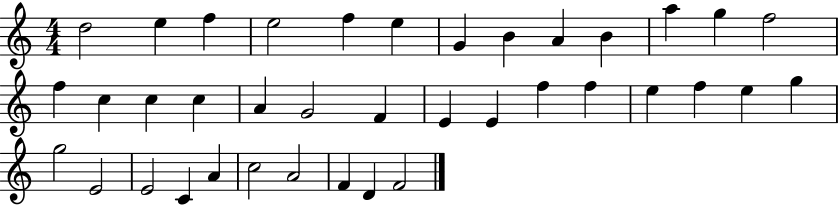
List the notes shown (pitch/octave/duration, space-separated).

D5/h E5/q F5/q E5/h F5/q E5/q G4/q B4/q A4/q B4/q A5/q G5/q F5/h F5/q C5/q C5/q C5/q A4/q G4/h F4/q E4/q E4/q F5/q F5/q E5/q F5/q E5/q G5/q G5/h E4/h E4/h C4/q A4/q C5/h A4/h F4/q D4/q F4/h